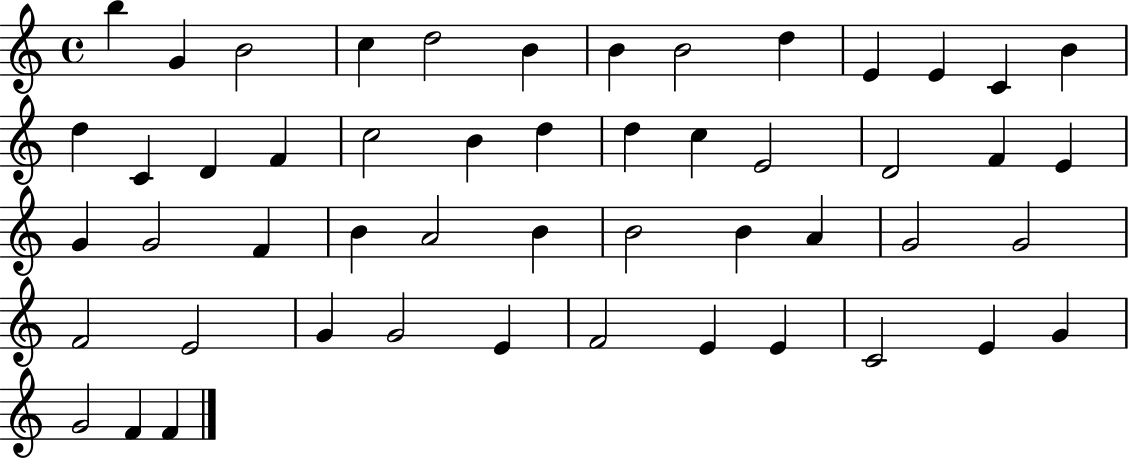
B5/q G4/q B4/h C5/q D5/h B4/q B4/q B4/h D5/q E4/q E4/q C4/q B4/q D5/q C4/q D4/q F4/q C5/h B4/q D5/q D5/q C5/q E4/h D4/h F4/q E4/q G4/q G4/h F4/q B4/q A4/h B4/q B4/h B4/q A4/q G4/h G4/h F4/h E4/h G4/q G4/h E4/q F4/h E4/q E4/q C4/h E4/q G4/q G4/h F4/q F4/q